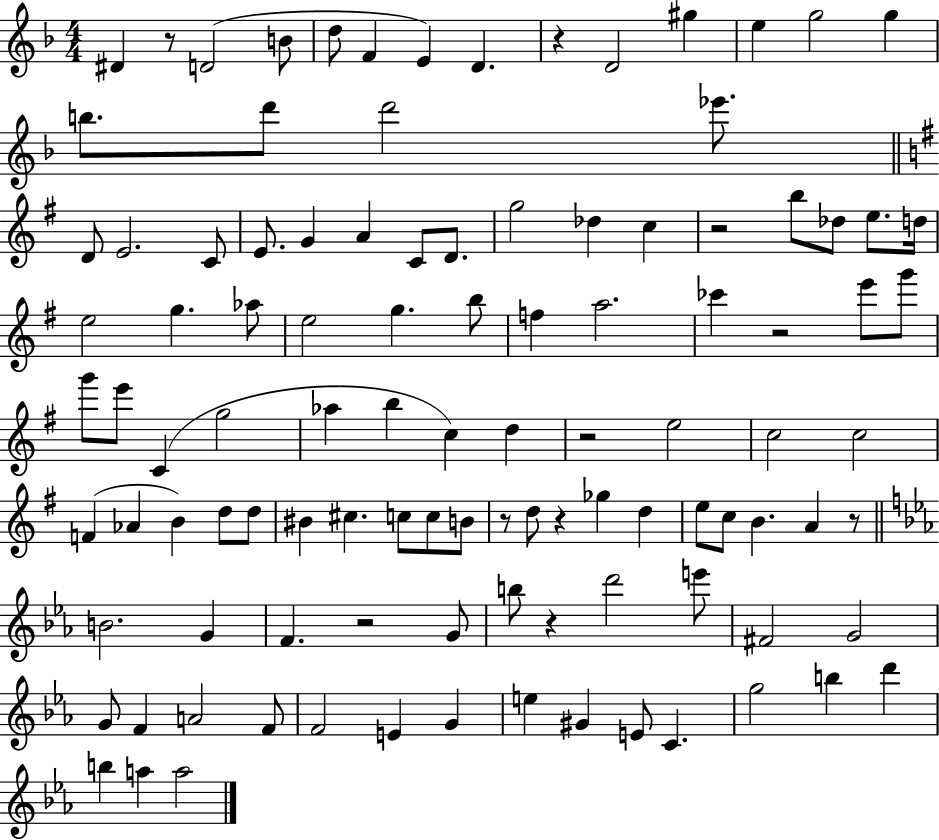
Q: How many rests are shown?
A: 10